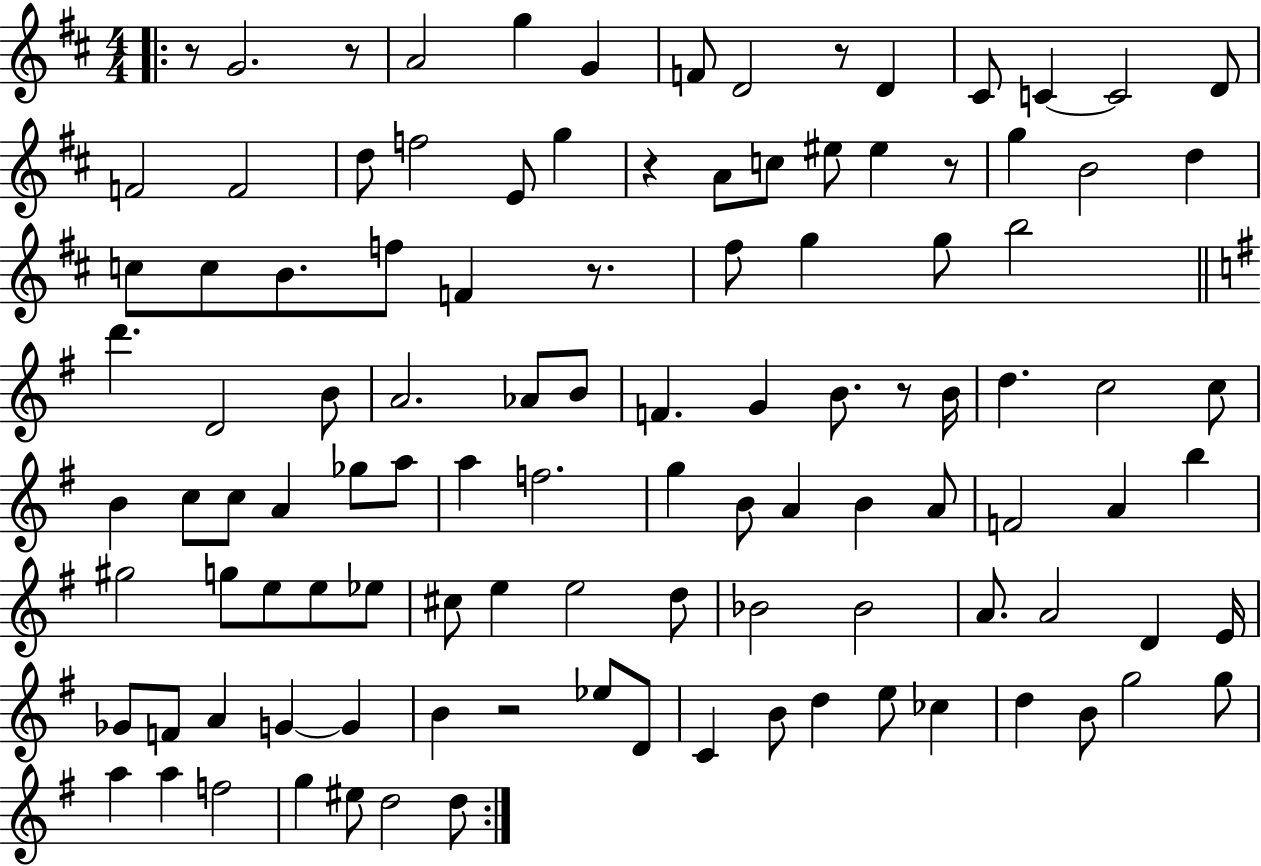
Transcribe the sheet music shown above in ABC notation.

X:1
T:
M:4/4
L:1/8
K:D
|: z G6 z | A4 g2 G2 | =F D4 z D2 | C =C2- =C4 D |
=F4 =F4 | d =f4 E g2 | z2 A =c ^e ^e2 z | g2 B4 d2 |
=c =c B3/2 =f =F2 z3/2 | f g2 g b4 ||
K:G
d'3 D4 B | A6 _A B | =F3 G2 B3/2 z B/2 | d3 c4 c |
B2 c c A2 _g a | a2 =f6 | g2 B A2 B2 A | =F4 A2 b2 |
^g4 =g e e _e | ^c e2 e4 d | _B4 _B4 | A3/2 A4 D2 E/2 |
_G =F A2 =G2- =G2 | B2 z4 _e D | C2 B d2 e _c2 | d2 B g4 g |
a2 a2 =f4 | g2 ^e d4 d :|